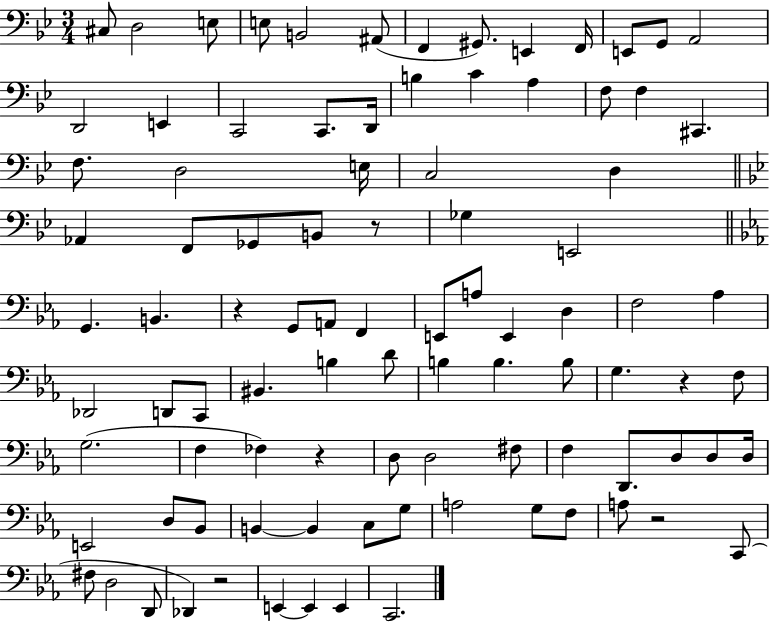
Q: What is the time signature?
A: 3/4